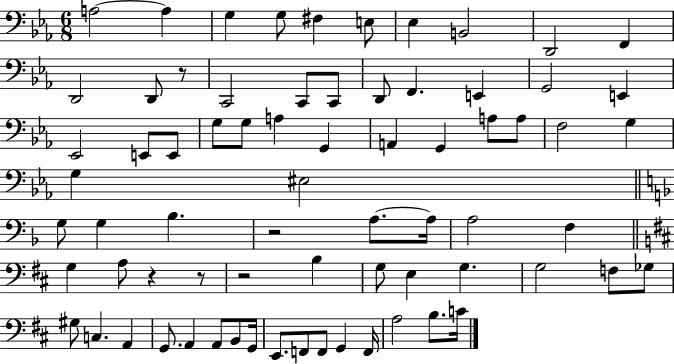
A3/h A3/q G3/q G3/e F#3/q E3/e Eb3/q B2/h D2/h F2/q D2/h D2/e R/e C2/h C2/e C2/e D2/e F2/q. E2/q G2/h E2/q Eb2/h E2/e E2/e G3/e G3/e A3/q G2/q A2/q G2/q A3/e A3/e F3/h G3/q G3/q E#3/h G3/e G3/q Bb3/q. R/h A3/e. A3/s A3/h F3/q G3/q A3/e R/q R/e R/h B3/q G3/e E3/q G3/q. G3/h F3/e Gb3/e G#3/e C3/q. A2/q G2/e. A2/q A2/e B2/e G2/s E2/e. F2/e F2/e G2/q F2/s A3/h B3/e. C4/s